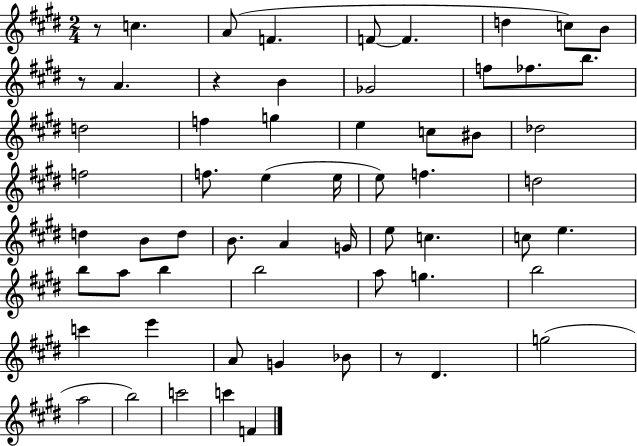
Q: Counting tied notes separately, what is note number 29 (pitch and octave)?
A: D5